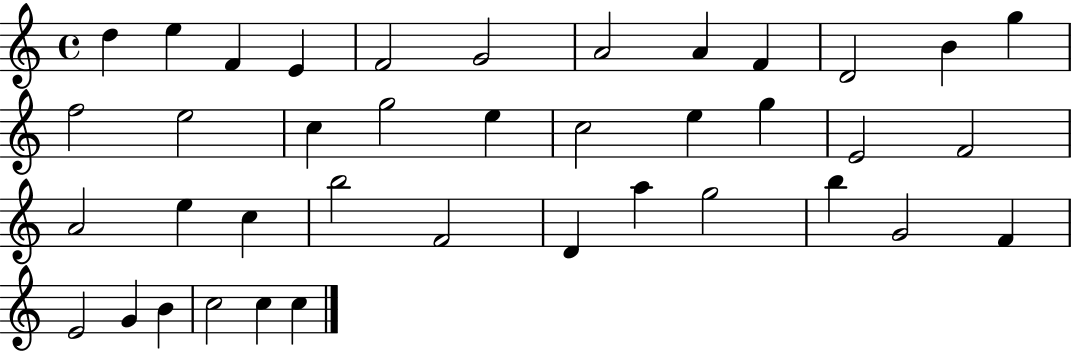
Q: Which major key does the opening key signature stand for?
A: C major